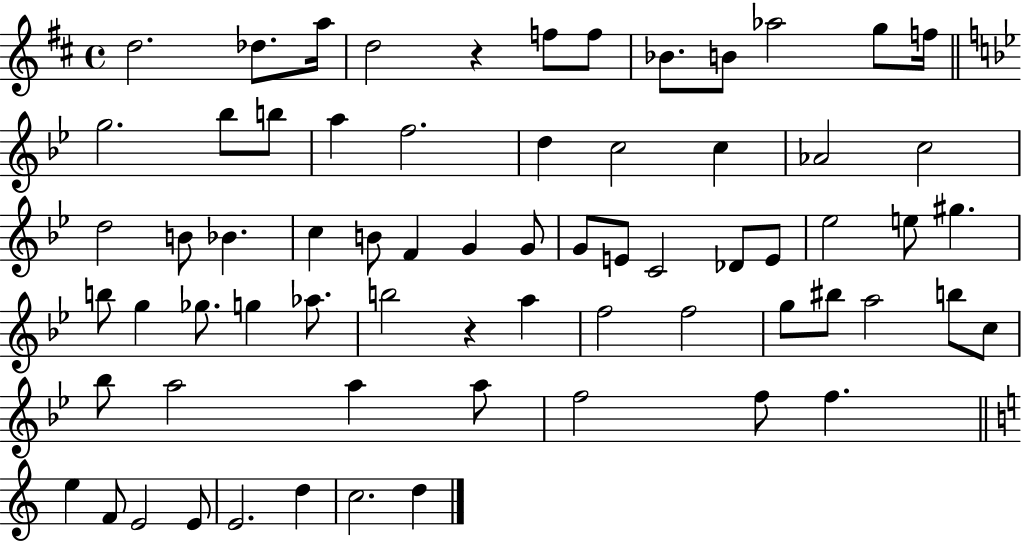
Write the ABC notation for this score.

X:1
T:
M:C
L:1/8
K:D
d6 _d3/2 a/2 | d4 z2 =f =f | _B3/2 =B _a4 g =f/2 ||
K:Bb
g6 b =b | a2 f6 | d2 c4 c2 | _A4 c4 |
d4 =B _B3 | c2 =B F2 G2 G | G =E C4 _D =E | e4 =e ^g3 |
=b g2 _g3/2 =g2 _a3/2 | =b4 z2 a2 | f4 f4 | g ^b a4 =b c |
b a4 a2 a | f4 f f3 ||
K:C
e2 F E4 E | E6 d2 | c6 d2 |]